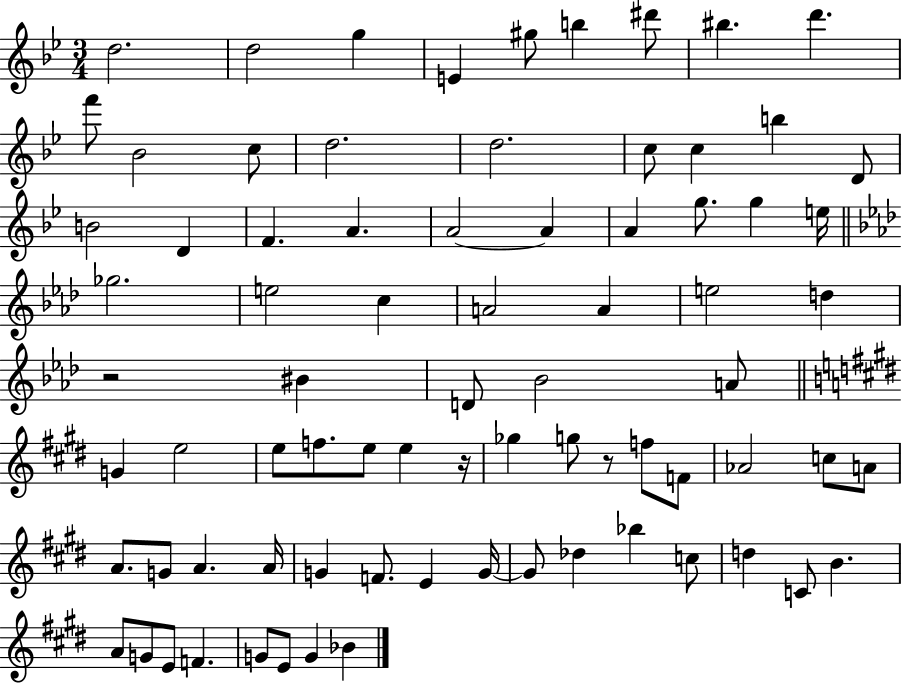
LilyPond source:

{
  \clef treble
  \numericTimeSignature
  \time 3/4
  \key bes \major
  d''2. | d''2 g''4 | e'4 gis''8 b''4 dis'''8 | bis''4. d'''4. | \break f'''8 bes'2 c''8 | d''2. | d''2. | c''8 c''4 b''4 d'8 | \break b'2 d'4 | f'4. a'4. | a'2~ a'4 | a'4 g''8. g''4 e''16 | \break \bar "||" \break \key f \minor ges''2. | e''2 c''4 | a'2 a'4 | e''2 d''4 | \break r2 bis'4 | d'8 bes'2 a'8 | \bar "||" \break \key e \major g'4 e''2 | e''8 f''8. e''8 e''4 r16 | ges''4 g''8 r8 f''8 f'8 | aes'2 c''8 a'8 | \break a'8. g'8 a'4. a'16 | g'4 f'8. e'4 g'16~ | g'8 des''4 bes''4 c''8 | d''4 c'8 b'4. | \break a'8 g'8 e'8 f'4. | g'8 e'8 g'4 bes'4 | \bar "|."
}